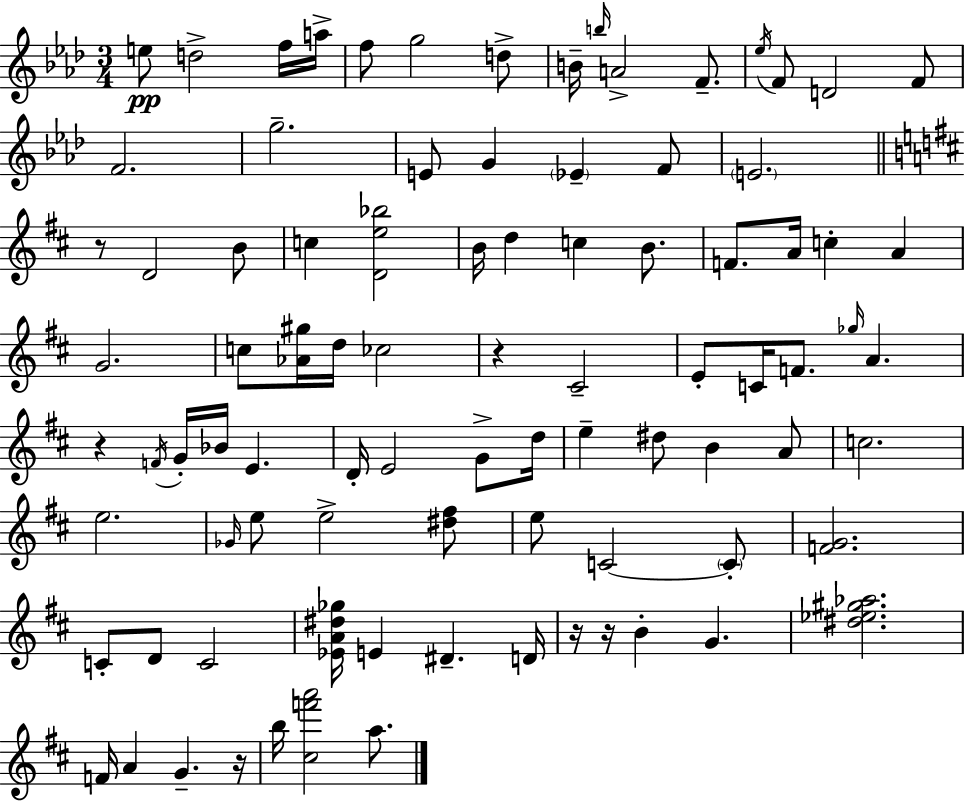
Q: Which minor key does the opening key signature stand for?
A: F minor